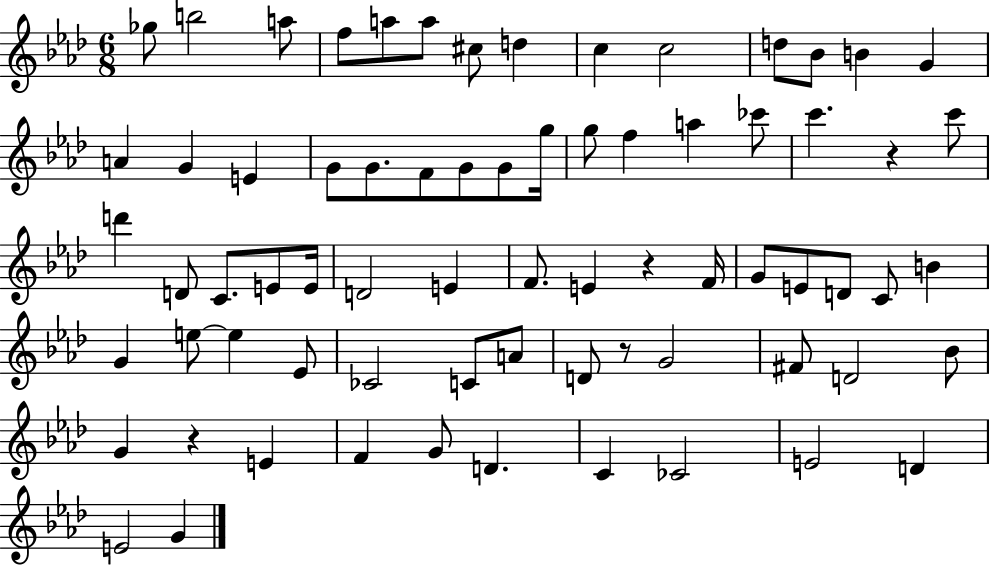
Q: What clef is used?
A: treble